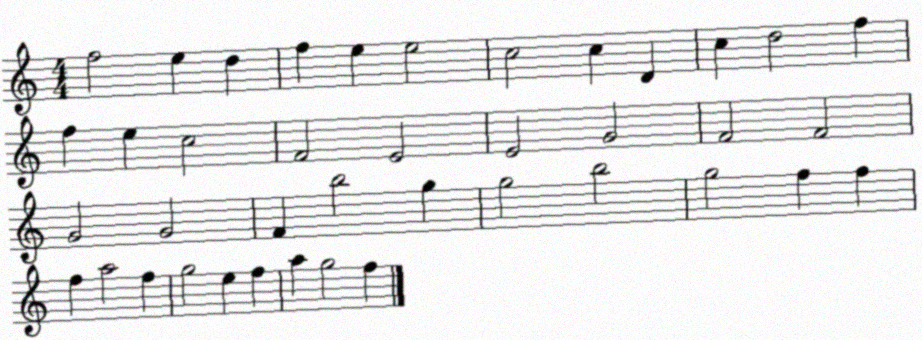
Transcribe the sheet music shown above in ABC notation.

X:1
T:
M:4/4
L:1/8
K:C
f4 e2 d2 | f2 e2 e4 | c4 c2 D2 | c2 d4 f2 |
f2 e2 c4 | F4 E4 | E4 G4 | F4 F4 |
G4 G4 | F2 b4 g2 | g4 b4 | g4 f2 f2 |
f2 a4 f2 | g4 e2 f2 | a2 g4 f2 |]